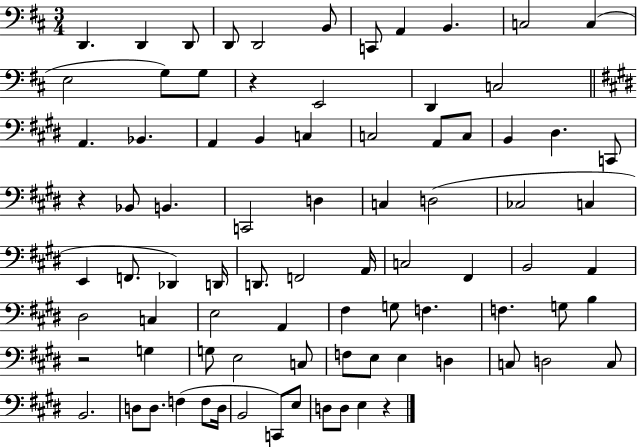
{
  \clef bass
  \numericTimeSignature
  \time 3/4
  \key d \major
  d,4. d,4 d,8 | d,8 d,2 b,8 | c,8 a,4 b,4. | c2 c4( | \break e2 g8) g8 | r4 e,2 | d,4 c2 | \bar "||" \break \key e \major a,4. bes,4. | a,4 b,4 c4 | c2 a,8 c8 | b,4 dis4. c,8 | \break r4 bes,8 b,4. | c,2 d4 | c4 d2( | ces2 c4 | \break e,4 f,8. des,4) d,16 | d,8. f,2 a,16 | c2 fis,4 | b,2 a,4 | \break dis2 c4 | e2 a,4 | fis4 g8 f4. | f4. g8 b4 | \break r2 g4 | g8 e2 c8 | f8 e8 e4 d4 | c8 d2 c8 | \break b,2. | d8 d8. f4( f8 d16 | b,2 c,8) e8 | d8 d8 e4 r4 | \break \bar "|."
}